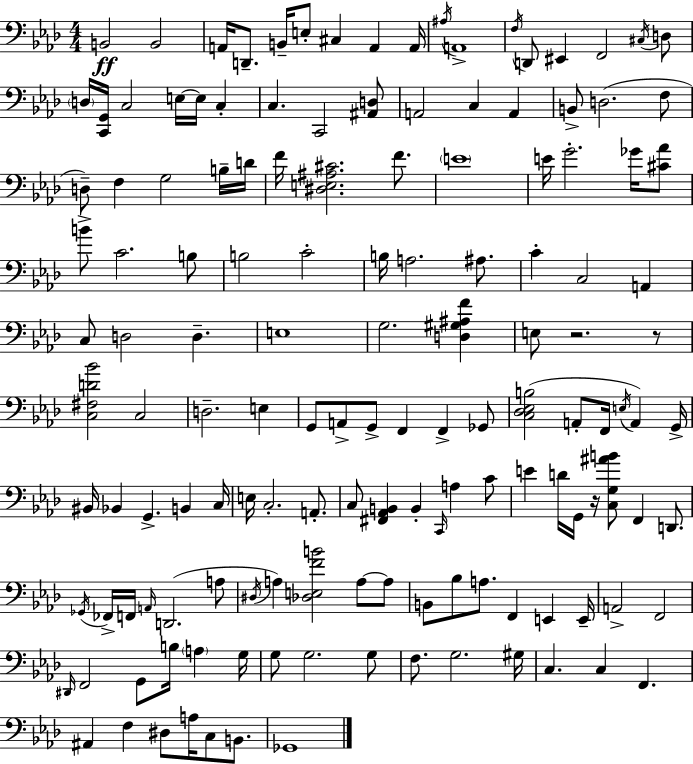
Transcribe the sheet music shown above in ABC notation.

X:1
T:
M:4/4
L:1/8
K:Ab clef=bass
!ff!=B,,4 =B,,4 | =A,,/2 !tenuto!=D,,3/2 !tenuto!=B,,/2 .=E, ^C,2 =A,,2 =A,,/2 | {/^A,/2} !accent!=A,,8 | {/F,/2} =D,, ^E,,2 F,,4 {/^C,/2} =D, |
=D,/2 [C,,G,,]/2 C,4 =E,/2- =E,/2 .C,2 | C,3 C,,4 [^A,,=D,] | =A,,4 C,2 =A,,2 | !accent!=B,, (=D,6 F, |
!tenuto!=D,) F,2 G,4 !tenuto!=B,/2 =D/2 | F/2 [^D,=E,^A,^C]6 F3/2 | =E8 | =E/2 .G6 _G/2 [^CA] |
!accent!=B C6 =B, | =B,4 .C4 | =B,/2 =A,6 ^A,3/2 | .C2 C,4 =A,,2 |
C, =D,4 !tenuto!=D,3 | =E,8 | G,6 [=D,^G,^A,F]2 | =E, z6 z |
[C,^F,=DB]4 C,4 | !tenuto!=D,6 =E,2 | G,, !accent!=A,, !accent!G,, F,,2 !accent!F,,2 _G,, | ([C,D,E,=B,]4 .=A,, F,,/2 {/=E,/2} =A,,2) !accent!G,,/2 |
^B,,/2 _B,,2 !accent!G,,3 =B,,2 C,/2 | =E,/2 .C,6 .=A,,3/2 | C, [^F,,A,,=B,,]2 .=B,,2 {C,,/2} =A,2 C | =E2 =D/2 G,,/2 z/2 [C,G,^A=B] F,,2 =D,,3/2 |
{/_G,,/2} !accent!_F,,/2 =F,,/2 {=A,,/2} (=D,,6 =A, | {/^D,/2} =A,2) [_D,=E,F=B]4 =A,- =A, | =B,, _B, =A,3/2 F,,2 =E,,2 !tenuto!=E,,/2 | !accent!=A,,4 F,,4 |
{^D,,/2} F,,4 G,, =B,/2 =A,2 G,/2 | G, G,6 G, | F,3/2 G,6 ^G,/2 | C,3 C,2 F,,3 |
^A,,2 F,2 ^D, =A,/2 C, =B,,3/2 | _G,,8 |]